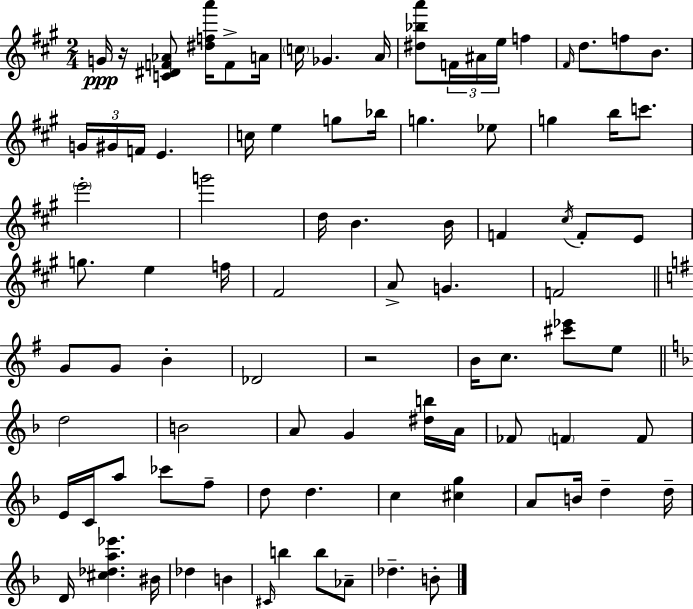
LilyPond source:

{
  \clef treble
  \numericTimeSignature
  \time 2/4
  \key a \major
  g'16\ppp r16 <c' dis' f' aes'>8 <dis'' f'' a'''>16 f'8-> a'16 | \parenthesize c''16 ges'4. a'16 | <dis'' bes'' a'''>8 \tuplet 3/2 { f'16 ais'16 e''16 } f''4 | \grace { fis'16 } d''8. f''8 b'8. | \break \tuplet 3/2 { g'16 gis'16 f'16 } e'4. | c''16 e''4 g''8 bes''16 | g''4. ees''8 | g''4 b''16 c'''8. | \break \parenthesize e'''2-. | g'''2 | d''16 b'4. b'16 | f'4 \acciaccatura { cis''16 } f'8-. e'8 | \break g''8. e''4 f''16 | fis'2 | a'8-> g'4. | f'2 | \break \bar "||" \break \key e \minor g'8 g'8 b'4-. | des'2 | r2 | b'16 c''8. <cis''' ees'''>8 e''8 | \break \bar "||" \break \key f \major d''2 | b'2 | a'8 g'4 <dis'' b''>16 a'16 | fes'8 \parenthesize f'4 f'8 | \break e'16 c'16 a''8 ces'''8 f''8-- | d''8 d''4. | c''4 <cis'' g''>4 | a'8 b'16 d''4-- d''16-- | \break d'16 <cis'' des'' a'' ees'''>4. bis'16 | des''4 b'4 | \grace { cis'16 } b''4 b''8 aes'8-- | des''4.-- b'8-. | \break \bar "|."
}